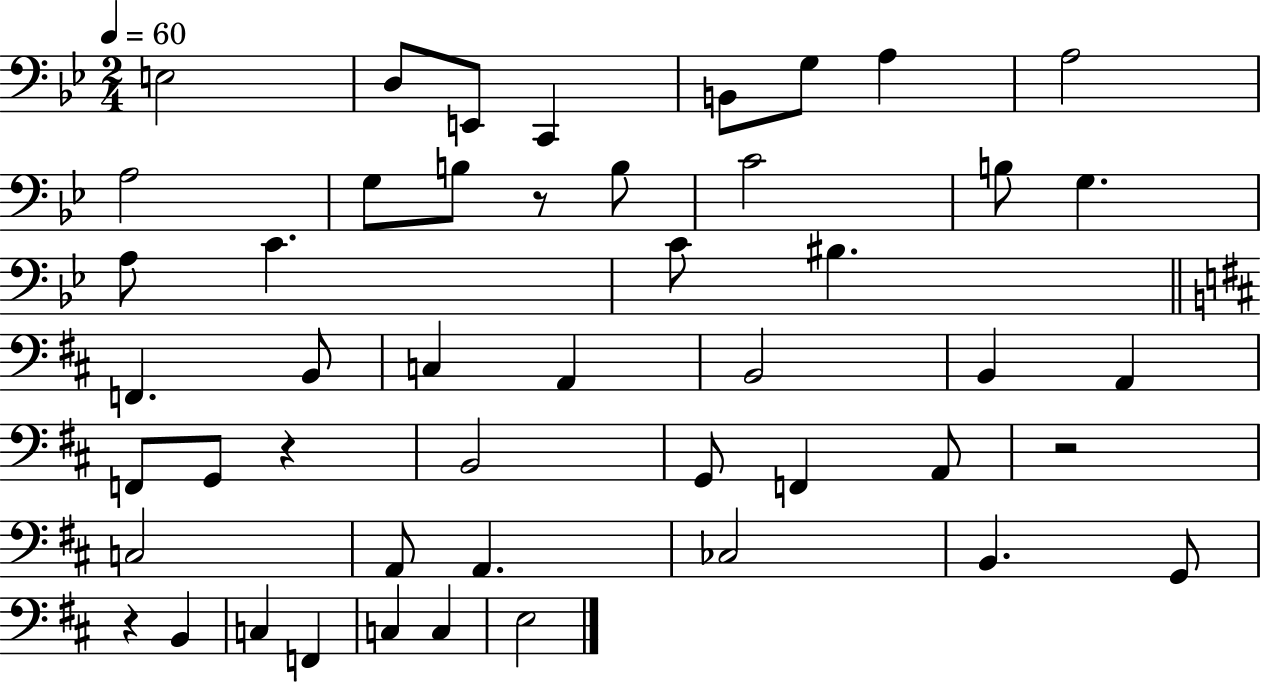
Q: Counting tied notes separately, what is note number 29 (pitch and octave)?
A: B2